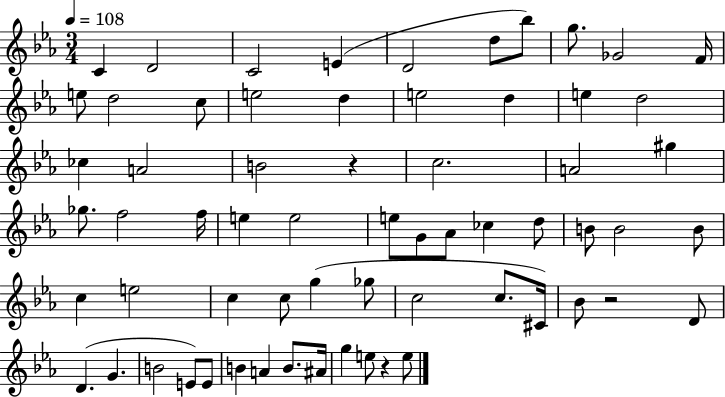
C4/q D4/h C4/h E4/q D4/h D5/e Bb5/e G5/e. Gb4/h F4/s E5/e D5/h C5/e E5/h D5/q E5/h D5/q E5/q D5/h Cb5/q A4/h B4/h R/q C5/h. A4/h G#5/q Gb5/e. F5/h F5/s E5/q E5/h E5/e G4/e Ab4/e Cb5/q D5/e B4/e B4/h B4/e C5/q E5/h C5/q C5/e G5/q Gb5/e C5/h C5/e. C#4/s Bb4/e R/h D4/e D4/q. G4/q. B4/h E4/e E4/e B4/q A4/q B4/e. A#4/s G5/q E5/e R/q E5/e